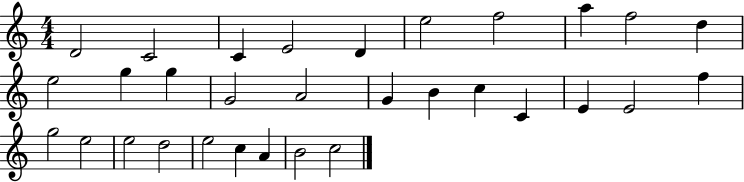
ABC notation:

X:1
T:
M:4/4
L:1/8
K:C
D4 C4 | C2 E4 D2 | e4 f4 | a2 f4 d2 |
e4 g2 g2 | G4 A4 | G2 B2 c2 C2 | E2 E4 f2 |
g4 e4 | e4 d4 | e4 c2 A2 | B4 c4 |]